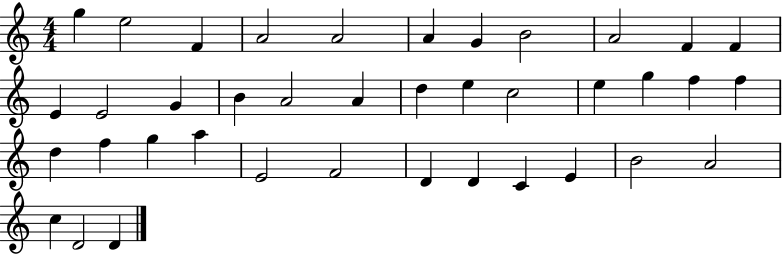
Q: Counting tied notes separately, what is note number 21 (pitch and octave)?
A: E5